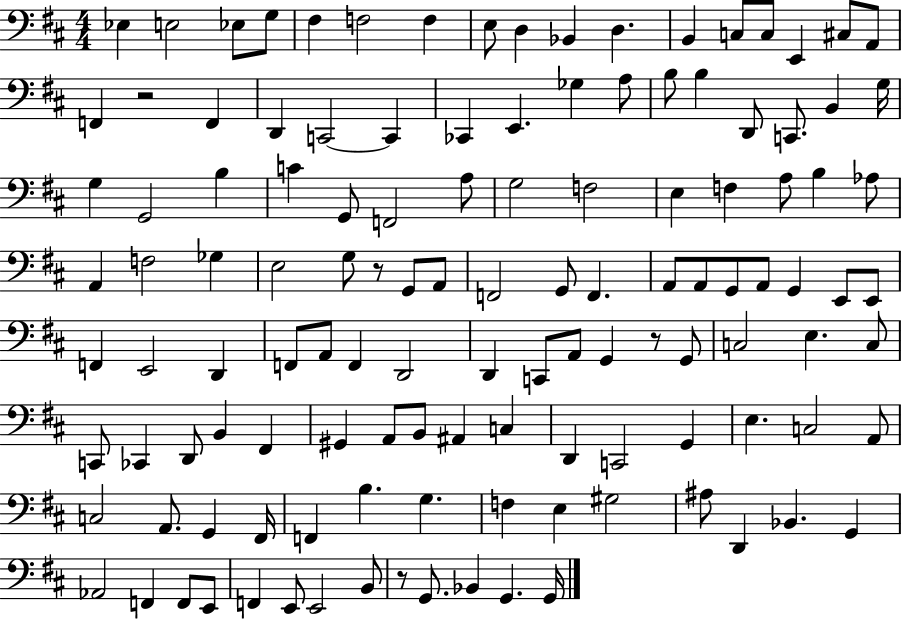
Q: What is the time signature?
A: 4/4